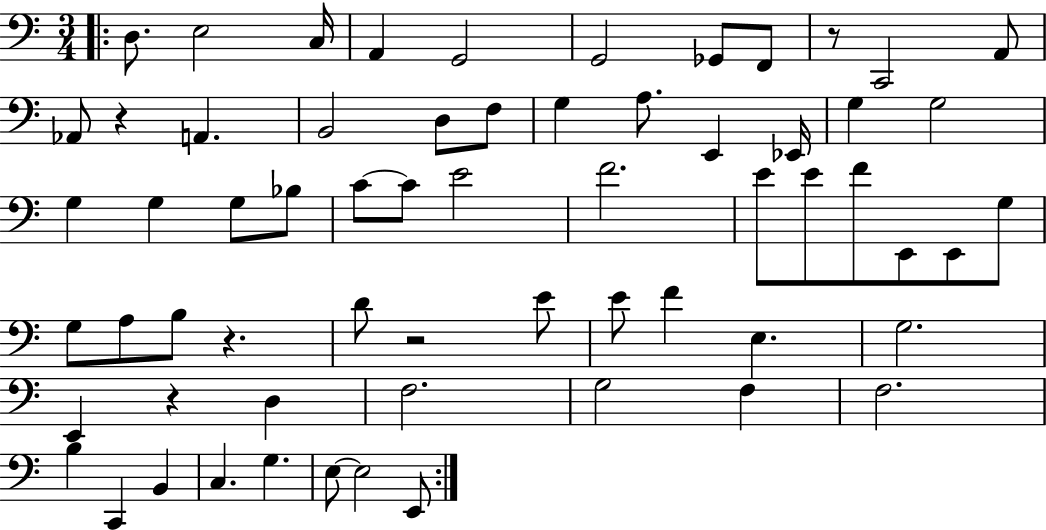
X:1
T:
M:3/4
L:1/8
K:C clef=bass
|: D,3/2 E,4 C,/2 | A,,2 G,,4 | G,,4 _G,, F,, | z C,,4 A,, |
_A,, z2 =A,,3 | B,,4 D, F, | G,2 A,3/2 E,,2 _E,,/2 | G,2 G,4 |
G,2 G,2 G, _B, | C- C E4 | F6 | E E F E,, E,, G, |
G, A, B, z3 | D z4 E | E F2 E,3 | G,6 |
E,,2 z2 D,2 | F,6 | G,4 F,2 | F,6 |
B,2 C,,2 B,,2 | C,3 G,3 | E,- E,4 E,, :|